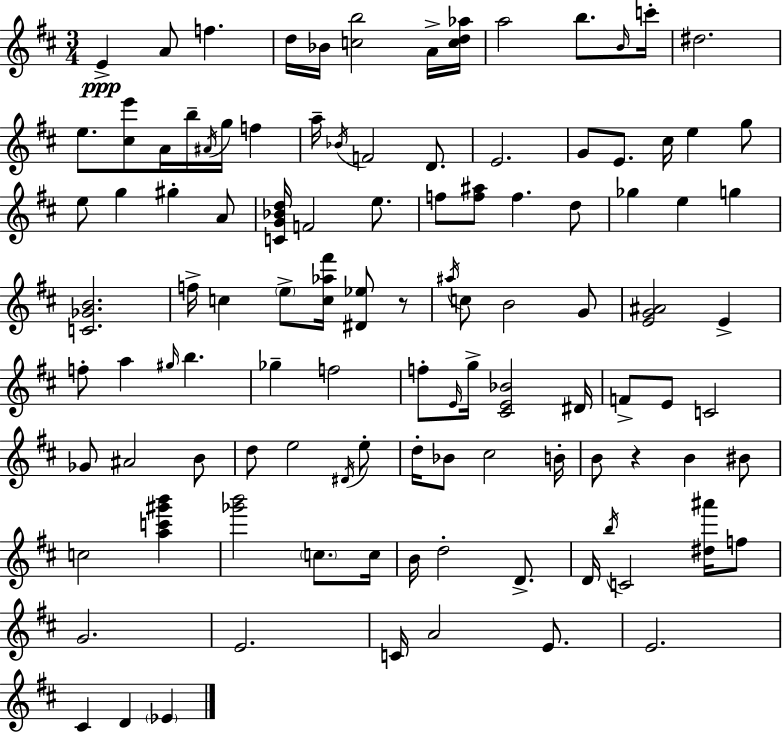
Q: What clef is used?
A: treble